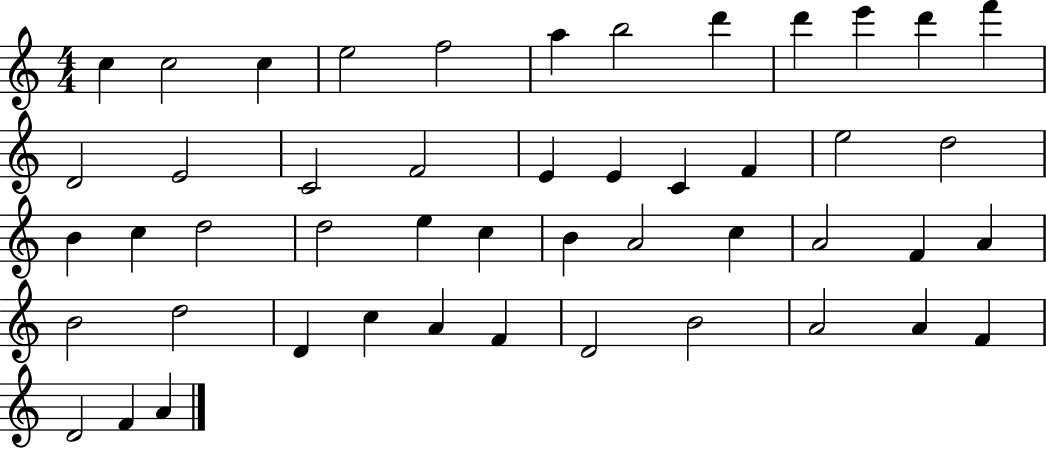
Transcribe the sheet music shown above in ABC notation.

X:1
T:
M:4/4
L:1/8
K:C
c2 c4 c2 | e4 f4 | a2 b4 d'2 | d'2 e'2 d'2 f'2 |
D4 E4 | C4 F4 | E2 E2 C2 F2 | e4 d4 |
B2 c2 d4 | d4 e2 c2 | B2 A4 c2 | A4 F2 A2 |
B4 d4 | D2 c2 A2 F2 | D4 B4 | A4 A2 F2 |
D4 F2 A2 |]